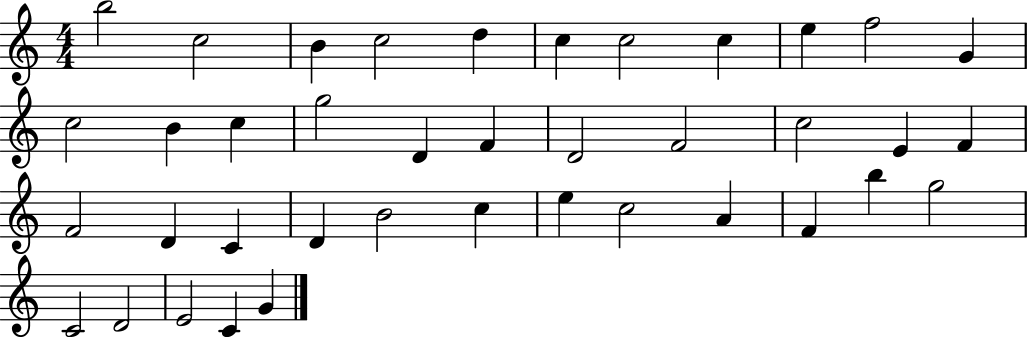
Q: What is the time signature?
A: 4/4